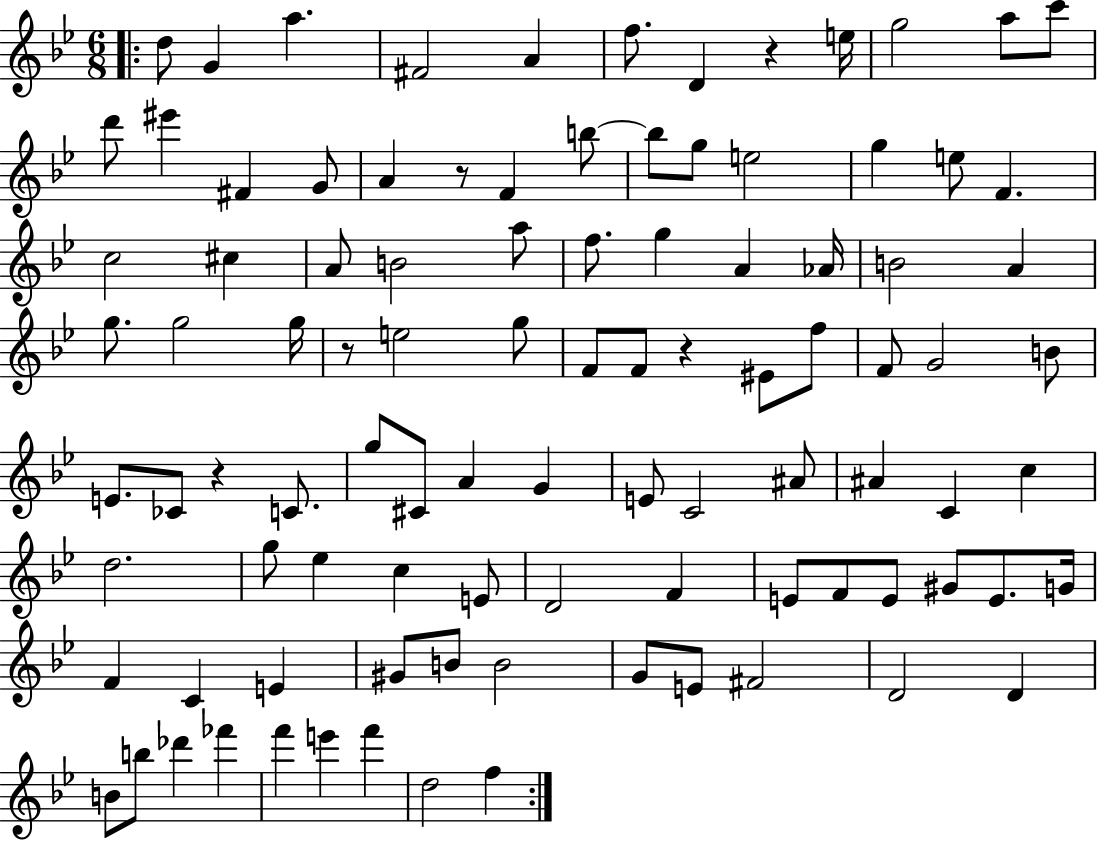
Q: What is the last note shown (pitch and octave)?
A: F5